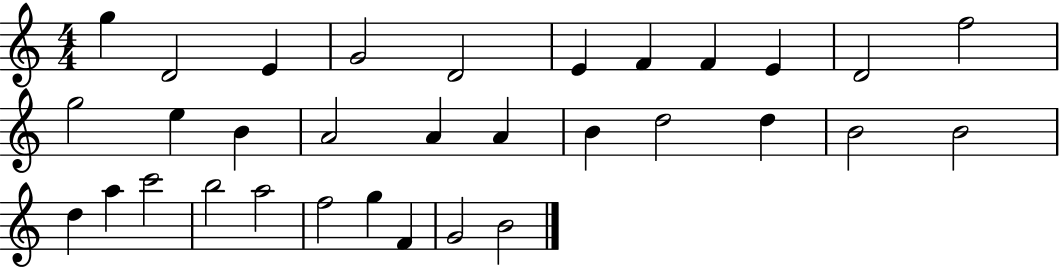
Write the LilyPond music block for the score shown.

{
  \clef treble
  \numericTimeSignature
  \time 4/4
  \key c \major
  g''4 d'2 e'4 | g'2 d'2 | e'4 f'4 f'4 e'4 | d'2 f''2 | \break g''2 e''4 b'4 | a'2 a'4 a'4 | b'4 d''2 d''4 | b'2 b'2 | \break d''4 a''4 c'''2 | b''2 a''2 | f''2 g''4 f'4 | g'2 b'2 | \break \bar "|."
}